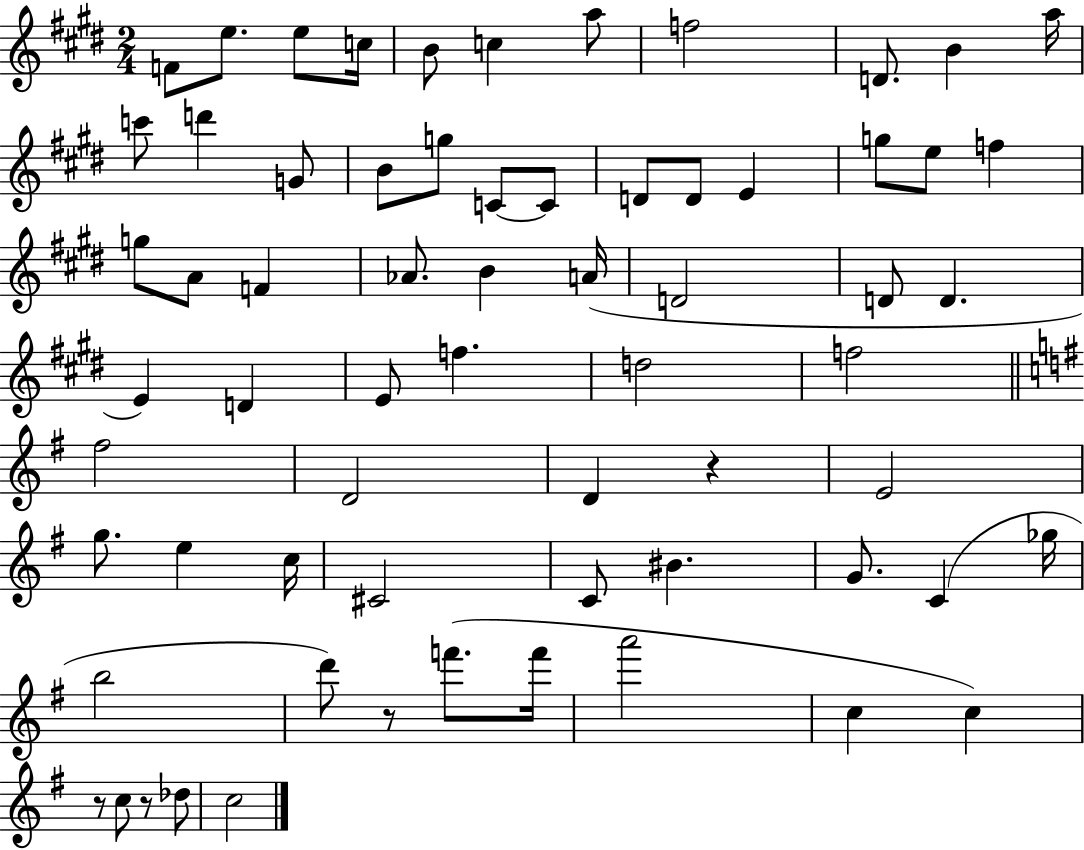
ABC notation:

X:1
T:
M:2/4
L:1/8
K:E
=F e3/2 e =c/2 | B =c2 a | =f4 | =D3/2 B2 a/2 |
=c' =d'2 =G | B =g =C- =C | =D =D E2 | =g e =f2 |
=g A =F2 | _A3/2 B2 (=A/2 | =D4 | =D =D3 |
E2) =D2 | E =f3 | =d4 | =f4 ||
K:Em
f4 | D4 | D2 z2 | E4 |
g3/2 e2 c/2 | ^C4 | C ^B3 | G3/2 (C2 _g/2 |
b4 | d') z (=f'3/2 =f'/2 | a'4 | c2 c2) |
z c z _d | c4 |]